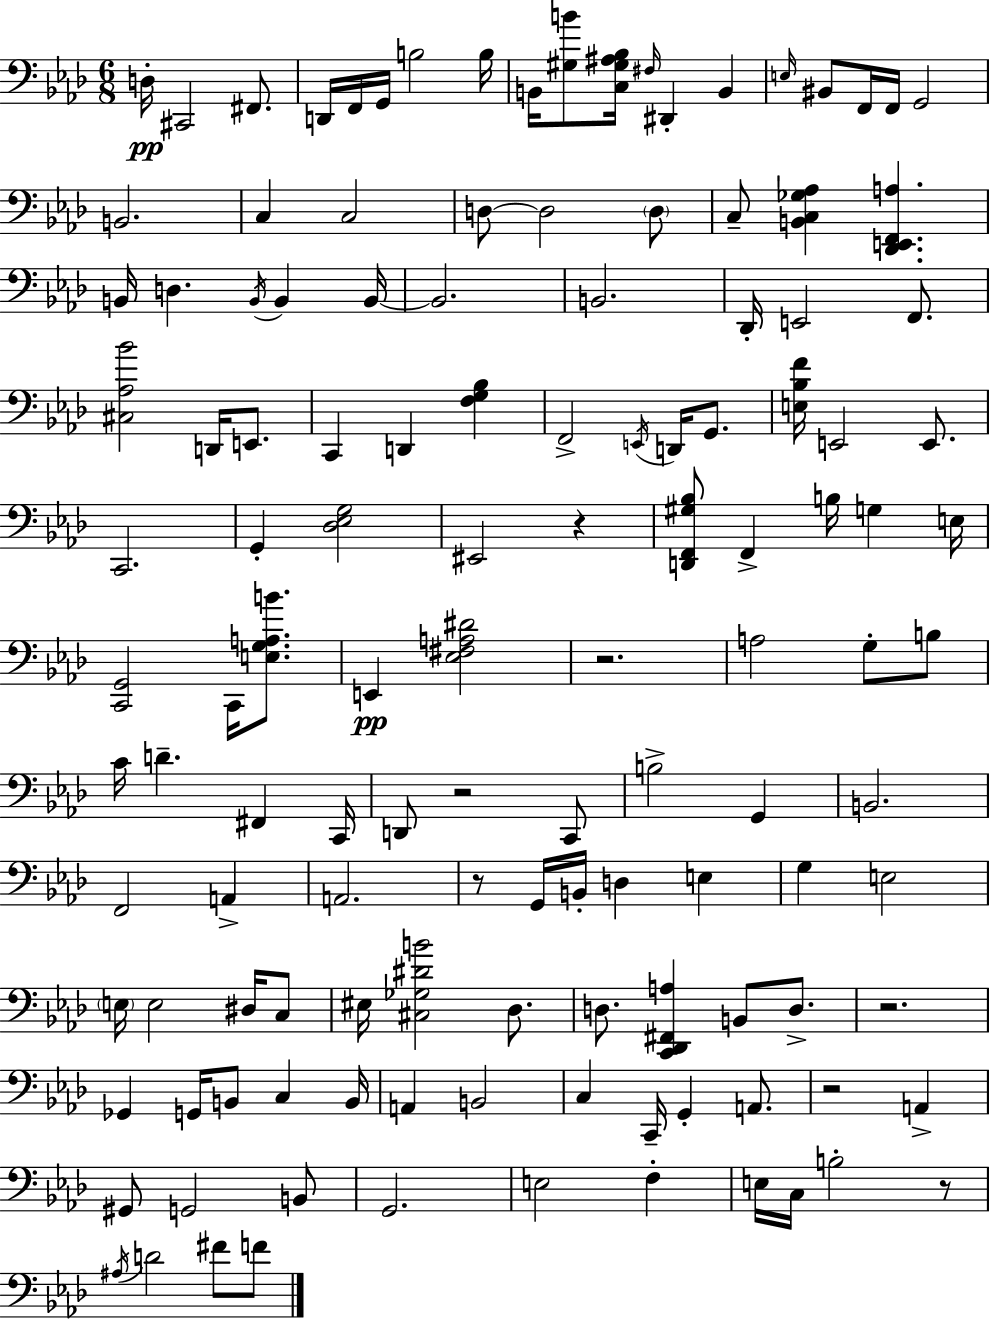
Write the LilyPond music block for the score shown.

{
  \clef bass
  \numericTimeSignature
  \time 6/8
  \key aes \major
  d16-.\pp cis,2 fis,8. | d,16 f,16 g,16 b2 b16 | b,16 <gis b'>8 <c gis ais bes>16 \grace { fis16 } dis,4-. b,4 | \grace { e16 } bis,8 f,16 f,16 g,2 | \break b,2. | c4 c2 | d8~ d2 \parenthesize d8 | c8-- <b, c ges aes>4 <des, e, f, a>4. | \break b,16 d4. \acciaccatura { b,16 } b,4 b,16~ | b,2. | b,2. | des,16-. e,2 f,8. | \break <cis aes bes'>2 d,16 e,8. | c,4 d,4 <f g bes>4 | f,2-> \acciaccatura { e,16 } d,16 g,8. | <e bes f'>16 e,2 e,8. | \break c,2. | g,4-. <des ees g>2 | eis,2 r4 | <d, f, gis bes>8 f,4-> b16 g4 e16 | \break <c, g,>2 c,16 <e g a b'>8. | e,4\pp <ees fis a dis'>2 | r2. | a2 g8-. b8 | \break c'16 d'4.-- fis,4 c,16 | d,8 r2 c,8 | b2-> g,4 | b,2. | \break f,2 a,4-> | a,2. | r8 g,16 b,16-. d4 e4 | g4 e2 | \break \parenthesize e16 e2 dis16 c8 | eis16 <cis ges dis' b'>2 des8. | d8. <c, des, fis, a>4 b,8 d8.-> | r2. | \break ges,4 g,16 b,8 c4 b,16 | a,4 b,2 | c4 c,16-- g,4-. a,8. | r2 a,4-> | \break gis,8 g,2 b,8 | g,2. | e2 f4-. | e16 c16 b2-. r8 | \break \acciaccatura { ais16 } d'2 fis'8 f'8 | \bar "|."
}